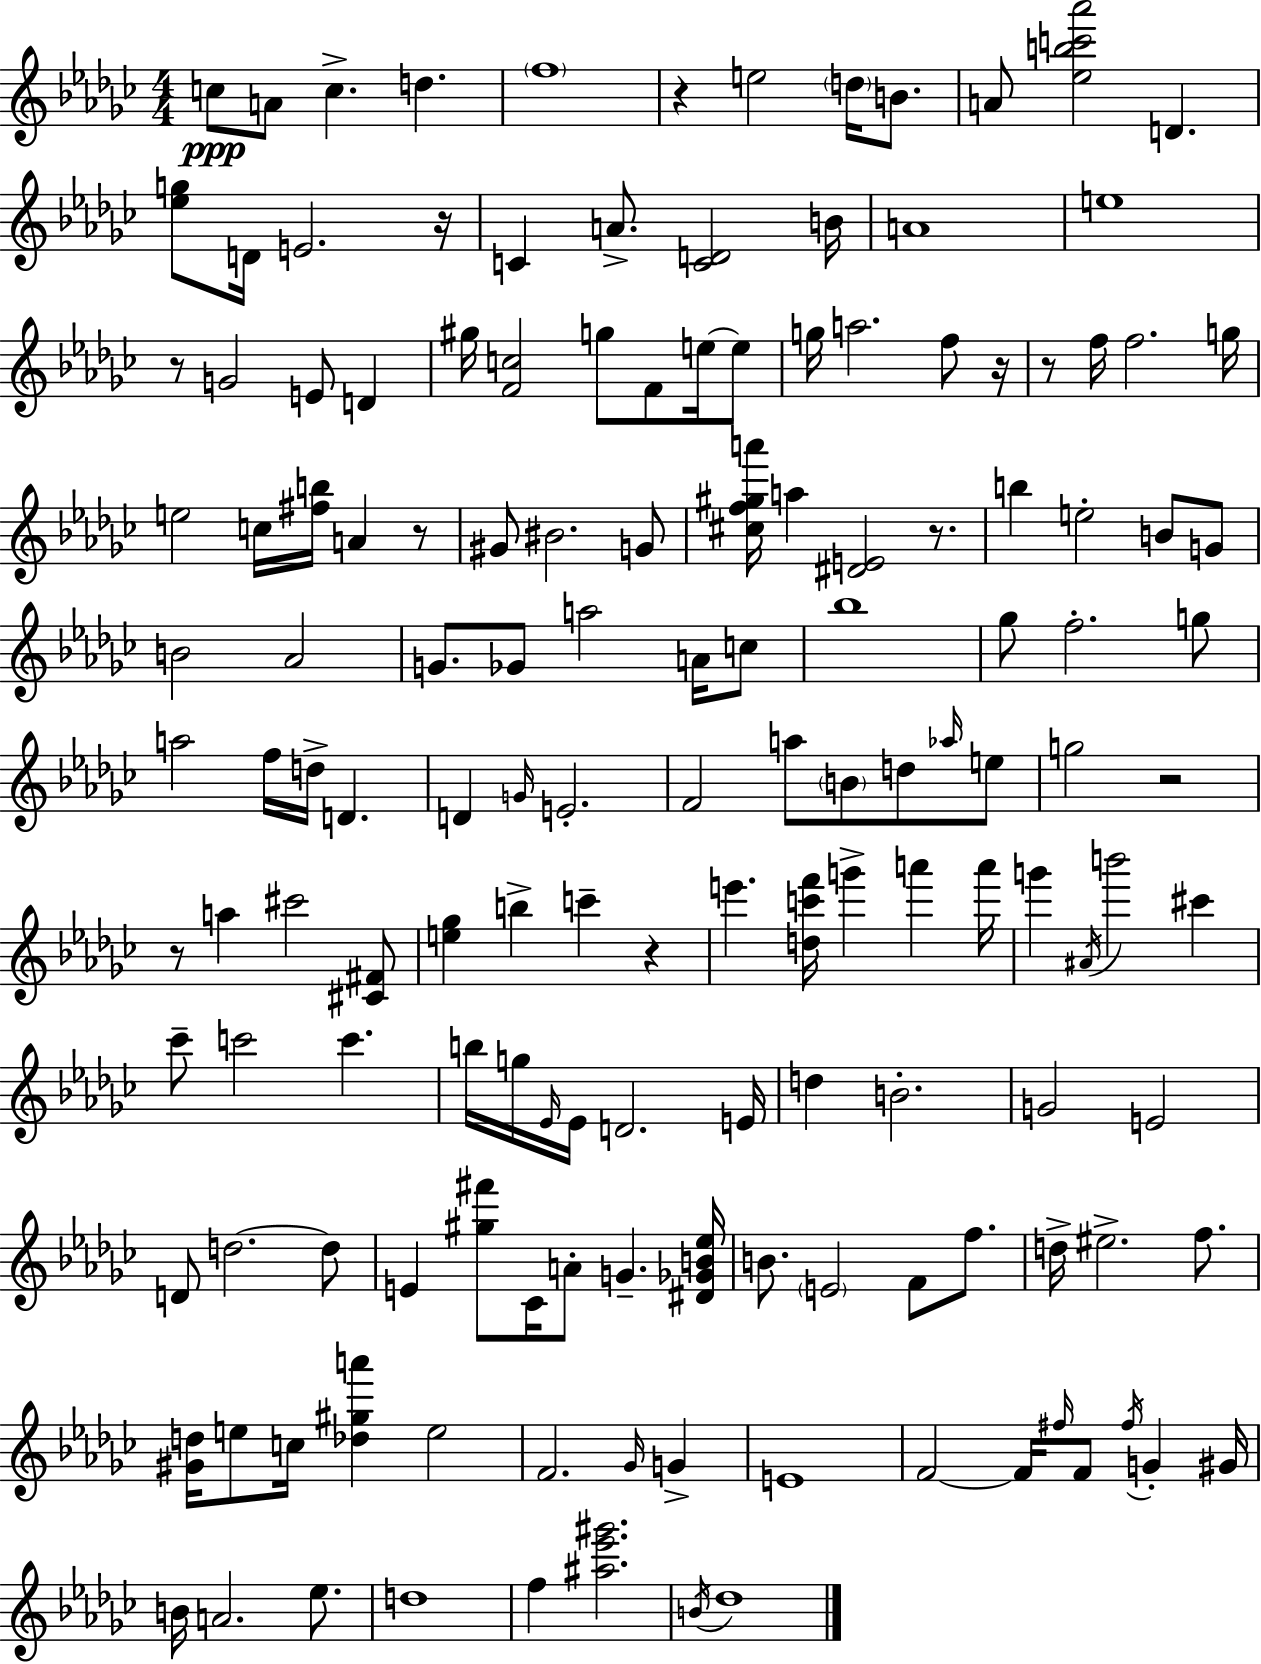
X:1
T:
M:4/4
L:1/8
K:Ebm
!ppp!=c =A !accent!=c3 =d3 | f8 | z2 =e4 =d/2 =B3/2 | =A [e=b=c'_a']4 =D3 |
[e=g] =D/2 =E6 z/2 | =C2 !accent!=A3/2 [=C=D]4 =B/2 | =A8 | =e8 |
z =G4 =E =D2 | ^g/2 [F=c]4 =g F =e/2- =e | =g/2 =a6 f z/2 | z f/2 f6 =g/2 |
=e4 =c/2 [^f=b]/2 =A2 z | ^G ^B6 =G | [^cf^g=a']/2 =a2 [^D=E]4 z3/2 | =b2 .=e4 =B =G |
=B4 A4 | =G3/2 _G =a4 =A/2 =c | b8 | g .f6 =g |
=a4 f/2 !accent!=d/2 =D3 | =D2 {=G/2} .=E6 | F4 =a =B =d {_a/2} =e | =g4 z4 |
z =a2 ^c'4 [^C^F] | [=eg]2 !accent!=b2 !tenuto!=c'2 z2 | =e'3 [=d=c'f']/2 !accent!=g'2 =a'2 =a'/2 | =g'2 {/^A/2} =b'4 ^c'2 |
!tenuto!c' =c'4 =c'3 | =b/2 =g/2 {E/2} E/2 =D6 =E/2 | =d2 .=B6 | =G4 =E4 |
=D =d6- =d | =E2 [^g^f'] C/2 .=A !tenuto!=G3 [^D_G=B_e]/2 | =B3/2 =E4 F f3/2 | !accent!=d/2 !accent!^e6 f3/2 |
[^G=d]/2 =e =c/2 [_d^g=a']2 =e4 | F6 {G/2} !accent!=G2 | =E8 | F4- F/2 {^f/2} =F {/^f/2} .=G2 ^G/2 |
=B/2 =A6 e3/2 | =d8 | f2 [^ae'^g']6 | {/=B/2} d8 |]